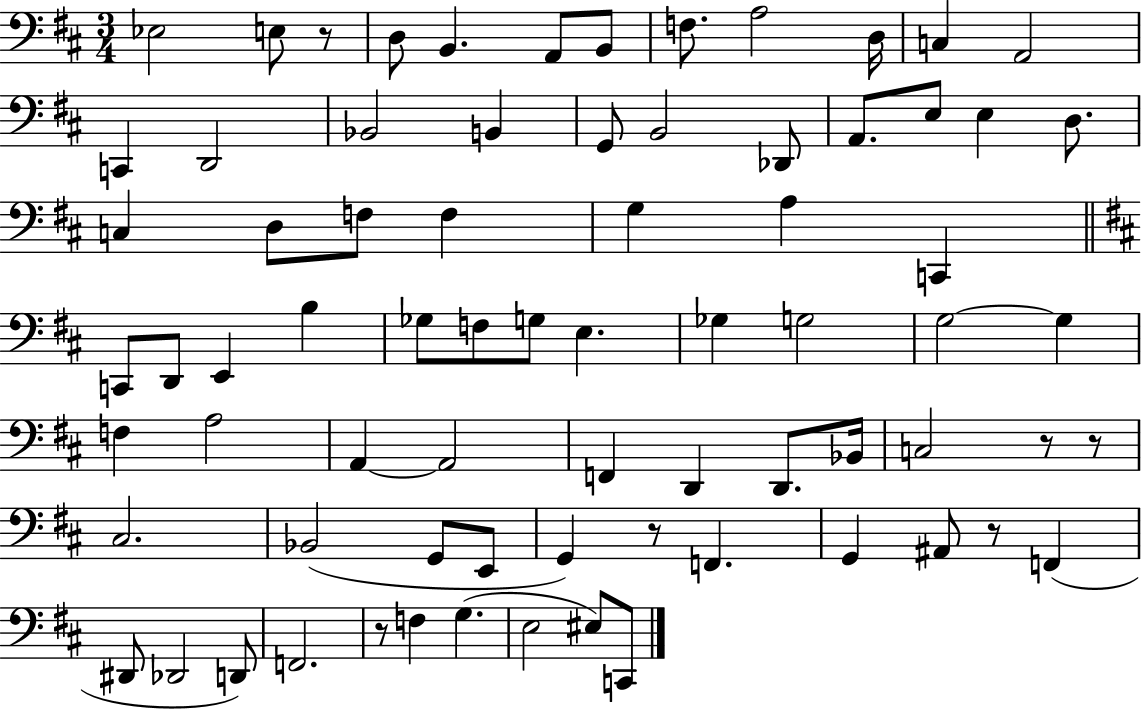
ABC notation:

X:1
T:
M:3/4
L:1/8
K:D clef=bass
_E,4 =E, z | D, B,,3 A,, B,, | =F,3/2 A,4 D,/2 | =C,2 A,,4 |
=C,,2 D,,4 | _B,,4 =B,,2 | G,, B,,4 _D,, | A,,3/2 E, E,2 D,3/2 |
=C,2 D, =F, =F,2 | G,2 A,2 =C,,2 ||
K:D clef=bass
=C,, D,, E,,2 B,2 | _G, =F, =G, E,3 | _G,2 =G,4 | G,4- G,2 |
=F,2 A,4 | A,,2- A,,4 | =F,,2 D,,2 D,,3/2 _B,,/2 | =C,4 z z |
C,6 | (_B,,4 G,, E,, | G,,2) z =F,,3 | G,,2 ^A,, z (=F,,2 |
^D,, _D,,4 =D,,) | =F,,6 | z =F,2 (G,3 | E,4 ^E,) =C,, |]